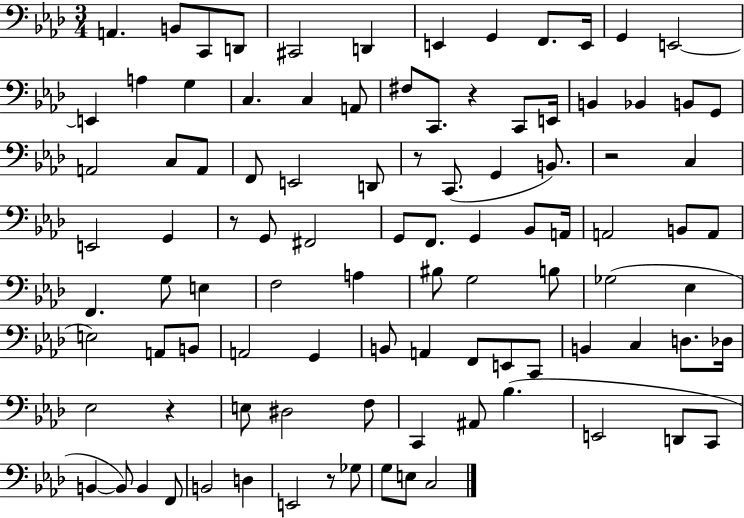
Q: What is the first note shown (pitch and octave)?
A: A2